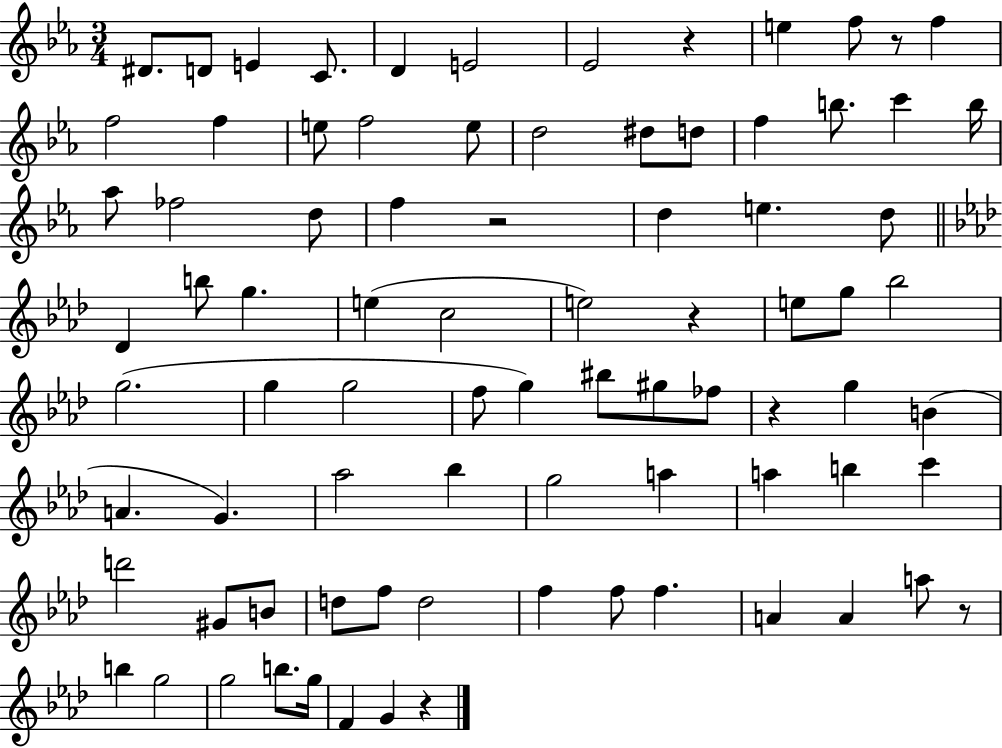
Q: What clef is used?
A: treble